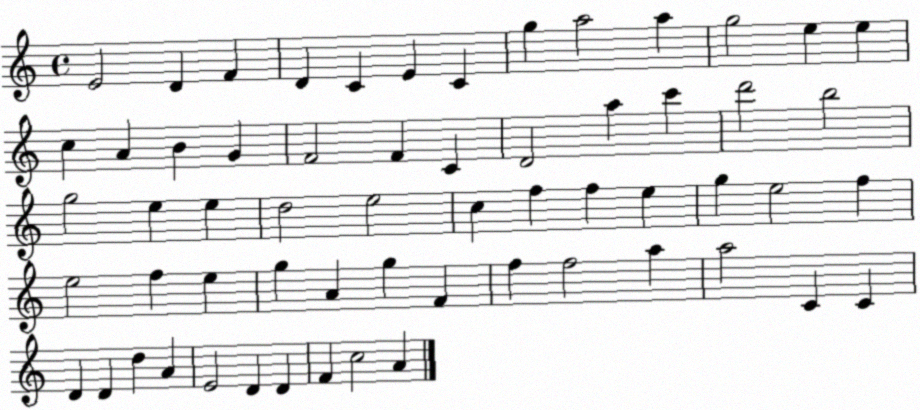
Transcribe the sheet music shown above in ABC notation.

X:1
T:
M:C
L:1/8
K:C
E4 D2 F2 | D2 C2 E2 C2 | g2 a4 a2 | g4 e2 e2 |
c2 A2 B2 G2 | F4 F2 C2 | D4 a2 c'2 | d'4 b4 |
g4 e2 e2 | d4 e4 | c2 f2 f2 e2 | g2 e4 f2 |
e4 f2 e2 | g2 A2 g2 F2 | f2 f4 a2 | a4 C2 C2 |
D2 D2 d2 A2 | E4 D2 D2 | F2 c4 A2 |]